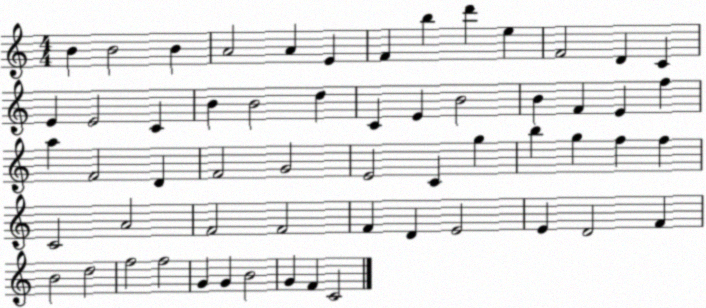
X:1
T:
M:4/4
L:1/8
K:C
B2 B4 B2 | A4 A2 E2 | F2 b2 d'2 e2 | F4 D2 C2 |
E2 E4 C2 | B2 B4 d2 | C2 E2 B4 | B2 F2 E2 f2 |
a2 F4 D2 | F4 G4 | E4 C2 g2 | b2 g2 f2 f2 |
C4 A4 | F4 F4 | F2 D2 E4 | E2 D4 F2 |
B4 d4 | f4 f4 | G2 G2 B4 | G2 F2 C4 |]